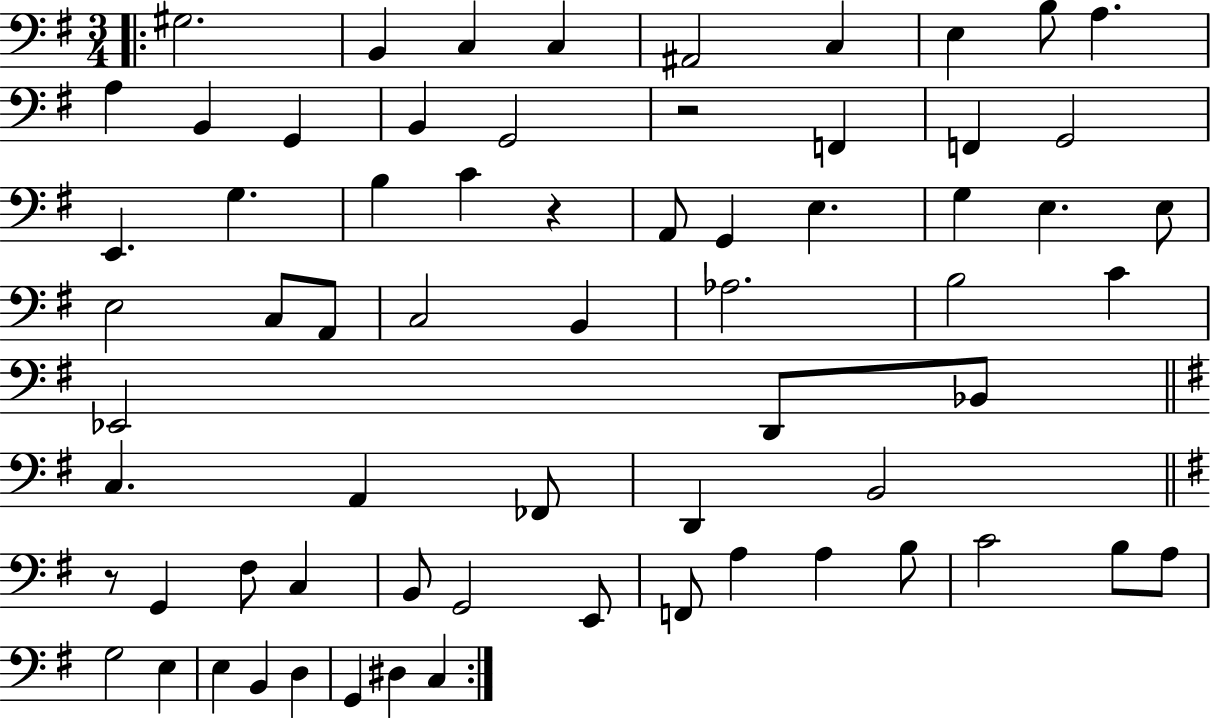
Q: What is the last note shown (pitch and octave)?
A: C3